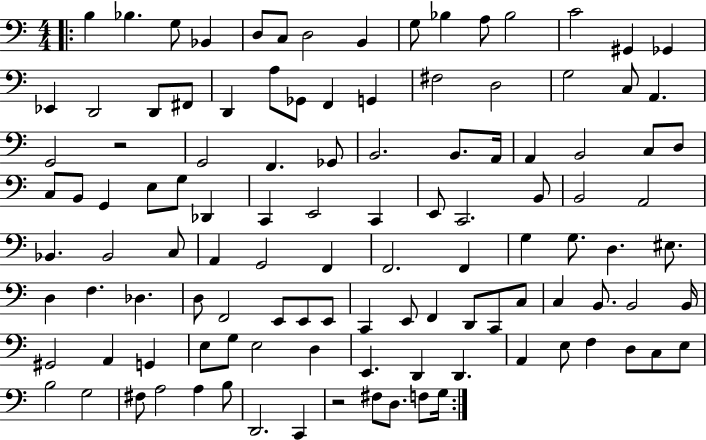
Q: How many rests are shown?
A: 2